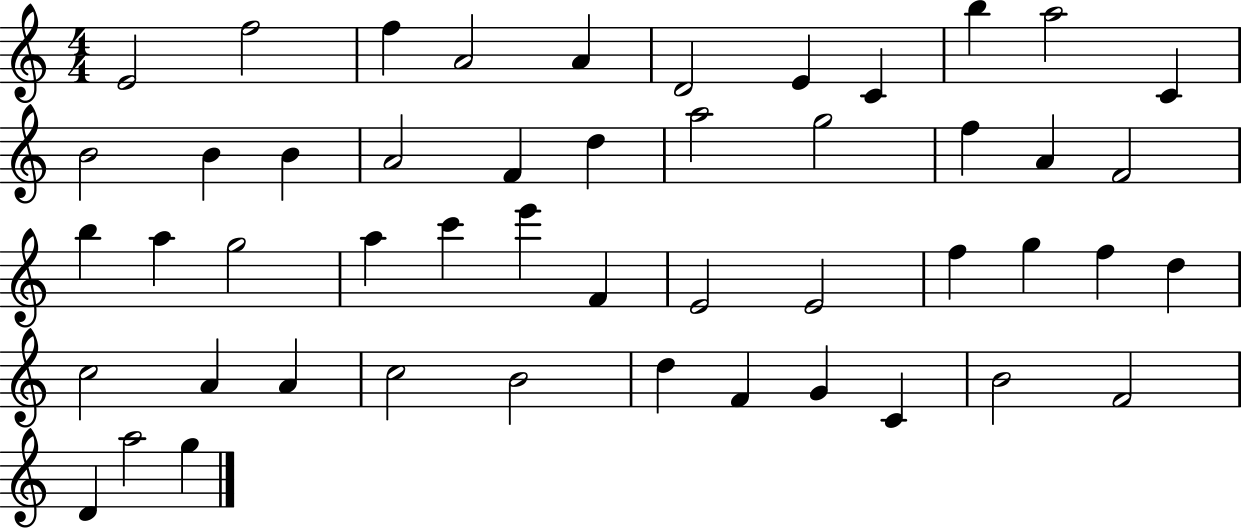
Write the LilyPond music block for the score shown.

{
  \clef treble
  \numericTimeSignature
  \time 4/4
  \key c \major
  e'2 f''2 | f''4 a'2 a'4 | d'2 e'4 c'4 | b''4 a''2 c'4 | \break b'2 b'4 b'4 | a'2 f'4 d''4 | a''2 g''2 | f''4 a'4 f'2 | \break b''4 a''4 g''2 | a''4 c'''4 e'''4 f'4 | e'2 e'2 | f''4 g''4 f''4 d''4 | \break c''2 a'4 a'4 | c''2 b'2 | d''4 f'4 g'4 c'4 | b'2 f'2 | \break d'4 a''2 g''4 | \bar "|."
}